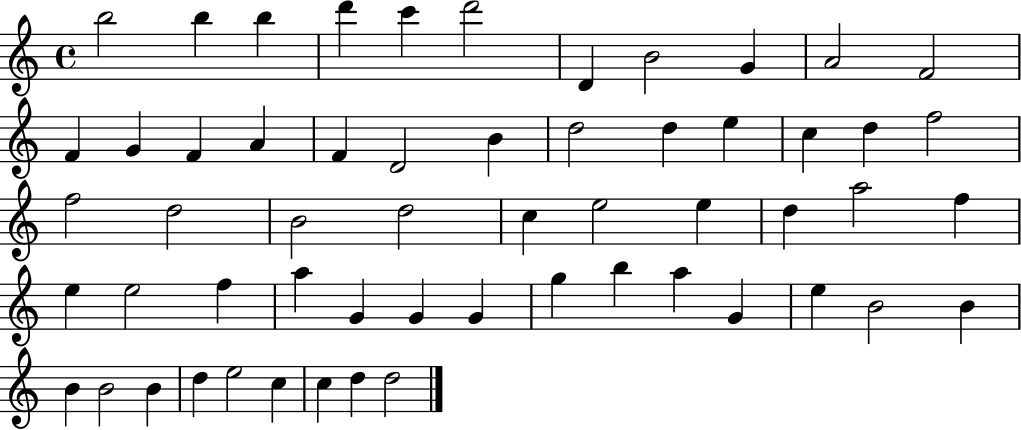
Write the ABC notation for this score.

X:1
T:
M:C
L:1/8
K:C
b4 b2 b2 | d'2 c'2 d'4 | D2 B4 G2 | A4 F4 |
F2 G2 F2 A2 | F2 D4 B2 | d4 d2 e2 | c2 d2 f4 |
f4 d4 | B4 d4 | c2 e4 e2 | d2 a4 f2 |
e2 e4 f2 | a2 G2 G2 G2 | g2 b2 a2 G2 | e2 B4 B2 |
B2 B4 B2 | d2 e4 c2 | c2 d2 d4 |]